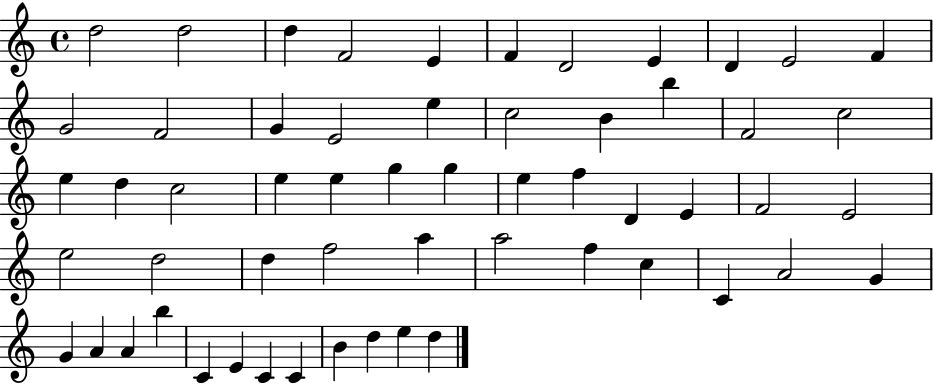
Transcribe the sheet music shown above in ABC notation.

X:1
T:
M:C
L:1/8
K:C
d4 d4 | d2 F4 E2 | F2 D4 E2 | D2 E4 F2 |
G4 F4 | G2 E4 e2 | c4 B2 b2 | F4 c4 |
e2 d2 c4 | e2 e2 g2 g2 | e2 f2 D2 E2 | F4 E4 |
e4 d4 | d2 f4 a2 | a4 f2 c2 | C2 A4 G2 |
G2 A2 A2 b2 | C2 E2 C2 C2 | B2 d2 e2 d2 |]